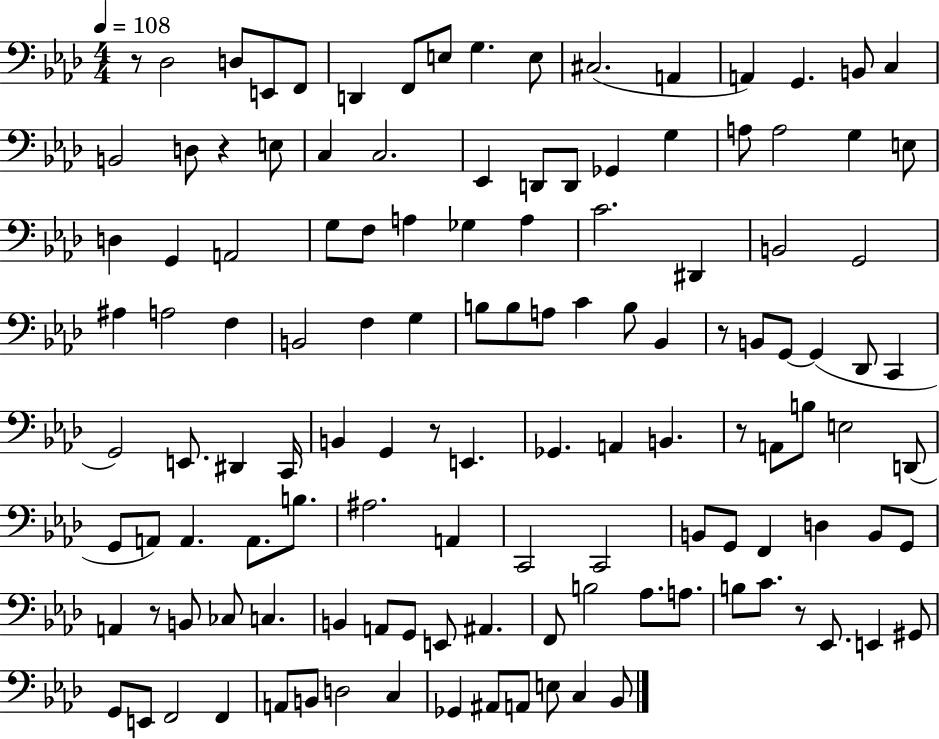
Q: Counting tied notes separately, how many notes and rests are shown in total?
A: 126